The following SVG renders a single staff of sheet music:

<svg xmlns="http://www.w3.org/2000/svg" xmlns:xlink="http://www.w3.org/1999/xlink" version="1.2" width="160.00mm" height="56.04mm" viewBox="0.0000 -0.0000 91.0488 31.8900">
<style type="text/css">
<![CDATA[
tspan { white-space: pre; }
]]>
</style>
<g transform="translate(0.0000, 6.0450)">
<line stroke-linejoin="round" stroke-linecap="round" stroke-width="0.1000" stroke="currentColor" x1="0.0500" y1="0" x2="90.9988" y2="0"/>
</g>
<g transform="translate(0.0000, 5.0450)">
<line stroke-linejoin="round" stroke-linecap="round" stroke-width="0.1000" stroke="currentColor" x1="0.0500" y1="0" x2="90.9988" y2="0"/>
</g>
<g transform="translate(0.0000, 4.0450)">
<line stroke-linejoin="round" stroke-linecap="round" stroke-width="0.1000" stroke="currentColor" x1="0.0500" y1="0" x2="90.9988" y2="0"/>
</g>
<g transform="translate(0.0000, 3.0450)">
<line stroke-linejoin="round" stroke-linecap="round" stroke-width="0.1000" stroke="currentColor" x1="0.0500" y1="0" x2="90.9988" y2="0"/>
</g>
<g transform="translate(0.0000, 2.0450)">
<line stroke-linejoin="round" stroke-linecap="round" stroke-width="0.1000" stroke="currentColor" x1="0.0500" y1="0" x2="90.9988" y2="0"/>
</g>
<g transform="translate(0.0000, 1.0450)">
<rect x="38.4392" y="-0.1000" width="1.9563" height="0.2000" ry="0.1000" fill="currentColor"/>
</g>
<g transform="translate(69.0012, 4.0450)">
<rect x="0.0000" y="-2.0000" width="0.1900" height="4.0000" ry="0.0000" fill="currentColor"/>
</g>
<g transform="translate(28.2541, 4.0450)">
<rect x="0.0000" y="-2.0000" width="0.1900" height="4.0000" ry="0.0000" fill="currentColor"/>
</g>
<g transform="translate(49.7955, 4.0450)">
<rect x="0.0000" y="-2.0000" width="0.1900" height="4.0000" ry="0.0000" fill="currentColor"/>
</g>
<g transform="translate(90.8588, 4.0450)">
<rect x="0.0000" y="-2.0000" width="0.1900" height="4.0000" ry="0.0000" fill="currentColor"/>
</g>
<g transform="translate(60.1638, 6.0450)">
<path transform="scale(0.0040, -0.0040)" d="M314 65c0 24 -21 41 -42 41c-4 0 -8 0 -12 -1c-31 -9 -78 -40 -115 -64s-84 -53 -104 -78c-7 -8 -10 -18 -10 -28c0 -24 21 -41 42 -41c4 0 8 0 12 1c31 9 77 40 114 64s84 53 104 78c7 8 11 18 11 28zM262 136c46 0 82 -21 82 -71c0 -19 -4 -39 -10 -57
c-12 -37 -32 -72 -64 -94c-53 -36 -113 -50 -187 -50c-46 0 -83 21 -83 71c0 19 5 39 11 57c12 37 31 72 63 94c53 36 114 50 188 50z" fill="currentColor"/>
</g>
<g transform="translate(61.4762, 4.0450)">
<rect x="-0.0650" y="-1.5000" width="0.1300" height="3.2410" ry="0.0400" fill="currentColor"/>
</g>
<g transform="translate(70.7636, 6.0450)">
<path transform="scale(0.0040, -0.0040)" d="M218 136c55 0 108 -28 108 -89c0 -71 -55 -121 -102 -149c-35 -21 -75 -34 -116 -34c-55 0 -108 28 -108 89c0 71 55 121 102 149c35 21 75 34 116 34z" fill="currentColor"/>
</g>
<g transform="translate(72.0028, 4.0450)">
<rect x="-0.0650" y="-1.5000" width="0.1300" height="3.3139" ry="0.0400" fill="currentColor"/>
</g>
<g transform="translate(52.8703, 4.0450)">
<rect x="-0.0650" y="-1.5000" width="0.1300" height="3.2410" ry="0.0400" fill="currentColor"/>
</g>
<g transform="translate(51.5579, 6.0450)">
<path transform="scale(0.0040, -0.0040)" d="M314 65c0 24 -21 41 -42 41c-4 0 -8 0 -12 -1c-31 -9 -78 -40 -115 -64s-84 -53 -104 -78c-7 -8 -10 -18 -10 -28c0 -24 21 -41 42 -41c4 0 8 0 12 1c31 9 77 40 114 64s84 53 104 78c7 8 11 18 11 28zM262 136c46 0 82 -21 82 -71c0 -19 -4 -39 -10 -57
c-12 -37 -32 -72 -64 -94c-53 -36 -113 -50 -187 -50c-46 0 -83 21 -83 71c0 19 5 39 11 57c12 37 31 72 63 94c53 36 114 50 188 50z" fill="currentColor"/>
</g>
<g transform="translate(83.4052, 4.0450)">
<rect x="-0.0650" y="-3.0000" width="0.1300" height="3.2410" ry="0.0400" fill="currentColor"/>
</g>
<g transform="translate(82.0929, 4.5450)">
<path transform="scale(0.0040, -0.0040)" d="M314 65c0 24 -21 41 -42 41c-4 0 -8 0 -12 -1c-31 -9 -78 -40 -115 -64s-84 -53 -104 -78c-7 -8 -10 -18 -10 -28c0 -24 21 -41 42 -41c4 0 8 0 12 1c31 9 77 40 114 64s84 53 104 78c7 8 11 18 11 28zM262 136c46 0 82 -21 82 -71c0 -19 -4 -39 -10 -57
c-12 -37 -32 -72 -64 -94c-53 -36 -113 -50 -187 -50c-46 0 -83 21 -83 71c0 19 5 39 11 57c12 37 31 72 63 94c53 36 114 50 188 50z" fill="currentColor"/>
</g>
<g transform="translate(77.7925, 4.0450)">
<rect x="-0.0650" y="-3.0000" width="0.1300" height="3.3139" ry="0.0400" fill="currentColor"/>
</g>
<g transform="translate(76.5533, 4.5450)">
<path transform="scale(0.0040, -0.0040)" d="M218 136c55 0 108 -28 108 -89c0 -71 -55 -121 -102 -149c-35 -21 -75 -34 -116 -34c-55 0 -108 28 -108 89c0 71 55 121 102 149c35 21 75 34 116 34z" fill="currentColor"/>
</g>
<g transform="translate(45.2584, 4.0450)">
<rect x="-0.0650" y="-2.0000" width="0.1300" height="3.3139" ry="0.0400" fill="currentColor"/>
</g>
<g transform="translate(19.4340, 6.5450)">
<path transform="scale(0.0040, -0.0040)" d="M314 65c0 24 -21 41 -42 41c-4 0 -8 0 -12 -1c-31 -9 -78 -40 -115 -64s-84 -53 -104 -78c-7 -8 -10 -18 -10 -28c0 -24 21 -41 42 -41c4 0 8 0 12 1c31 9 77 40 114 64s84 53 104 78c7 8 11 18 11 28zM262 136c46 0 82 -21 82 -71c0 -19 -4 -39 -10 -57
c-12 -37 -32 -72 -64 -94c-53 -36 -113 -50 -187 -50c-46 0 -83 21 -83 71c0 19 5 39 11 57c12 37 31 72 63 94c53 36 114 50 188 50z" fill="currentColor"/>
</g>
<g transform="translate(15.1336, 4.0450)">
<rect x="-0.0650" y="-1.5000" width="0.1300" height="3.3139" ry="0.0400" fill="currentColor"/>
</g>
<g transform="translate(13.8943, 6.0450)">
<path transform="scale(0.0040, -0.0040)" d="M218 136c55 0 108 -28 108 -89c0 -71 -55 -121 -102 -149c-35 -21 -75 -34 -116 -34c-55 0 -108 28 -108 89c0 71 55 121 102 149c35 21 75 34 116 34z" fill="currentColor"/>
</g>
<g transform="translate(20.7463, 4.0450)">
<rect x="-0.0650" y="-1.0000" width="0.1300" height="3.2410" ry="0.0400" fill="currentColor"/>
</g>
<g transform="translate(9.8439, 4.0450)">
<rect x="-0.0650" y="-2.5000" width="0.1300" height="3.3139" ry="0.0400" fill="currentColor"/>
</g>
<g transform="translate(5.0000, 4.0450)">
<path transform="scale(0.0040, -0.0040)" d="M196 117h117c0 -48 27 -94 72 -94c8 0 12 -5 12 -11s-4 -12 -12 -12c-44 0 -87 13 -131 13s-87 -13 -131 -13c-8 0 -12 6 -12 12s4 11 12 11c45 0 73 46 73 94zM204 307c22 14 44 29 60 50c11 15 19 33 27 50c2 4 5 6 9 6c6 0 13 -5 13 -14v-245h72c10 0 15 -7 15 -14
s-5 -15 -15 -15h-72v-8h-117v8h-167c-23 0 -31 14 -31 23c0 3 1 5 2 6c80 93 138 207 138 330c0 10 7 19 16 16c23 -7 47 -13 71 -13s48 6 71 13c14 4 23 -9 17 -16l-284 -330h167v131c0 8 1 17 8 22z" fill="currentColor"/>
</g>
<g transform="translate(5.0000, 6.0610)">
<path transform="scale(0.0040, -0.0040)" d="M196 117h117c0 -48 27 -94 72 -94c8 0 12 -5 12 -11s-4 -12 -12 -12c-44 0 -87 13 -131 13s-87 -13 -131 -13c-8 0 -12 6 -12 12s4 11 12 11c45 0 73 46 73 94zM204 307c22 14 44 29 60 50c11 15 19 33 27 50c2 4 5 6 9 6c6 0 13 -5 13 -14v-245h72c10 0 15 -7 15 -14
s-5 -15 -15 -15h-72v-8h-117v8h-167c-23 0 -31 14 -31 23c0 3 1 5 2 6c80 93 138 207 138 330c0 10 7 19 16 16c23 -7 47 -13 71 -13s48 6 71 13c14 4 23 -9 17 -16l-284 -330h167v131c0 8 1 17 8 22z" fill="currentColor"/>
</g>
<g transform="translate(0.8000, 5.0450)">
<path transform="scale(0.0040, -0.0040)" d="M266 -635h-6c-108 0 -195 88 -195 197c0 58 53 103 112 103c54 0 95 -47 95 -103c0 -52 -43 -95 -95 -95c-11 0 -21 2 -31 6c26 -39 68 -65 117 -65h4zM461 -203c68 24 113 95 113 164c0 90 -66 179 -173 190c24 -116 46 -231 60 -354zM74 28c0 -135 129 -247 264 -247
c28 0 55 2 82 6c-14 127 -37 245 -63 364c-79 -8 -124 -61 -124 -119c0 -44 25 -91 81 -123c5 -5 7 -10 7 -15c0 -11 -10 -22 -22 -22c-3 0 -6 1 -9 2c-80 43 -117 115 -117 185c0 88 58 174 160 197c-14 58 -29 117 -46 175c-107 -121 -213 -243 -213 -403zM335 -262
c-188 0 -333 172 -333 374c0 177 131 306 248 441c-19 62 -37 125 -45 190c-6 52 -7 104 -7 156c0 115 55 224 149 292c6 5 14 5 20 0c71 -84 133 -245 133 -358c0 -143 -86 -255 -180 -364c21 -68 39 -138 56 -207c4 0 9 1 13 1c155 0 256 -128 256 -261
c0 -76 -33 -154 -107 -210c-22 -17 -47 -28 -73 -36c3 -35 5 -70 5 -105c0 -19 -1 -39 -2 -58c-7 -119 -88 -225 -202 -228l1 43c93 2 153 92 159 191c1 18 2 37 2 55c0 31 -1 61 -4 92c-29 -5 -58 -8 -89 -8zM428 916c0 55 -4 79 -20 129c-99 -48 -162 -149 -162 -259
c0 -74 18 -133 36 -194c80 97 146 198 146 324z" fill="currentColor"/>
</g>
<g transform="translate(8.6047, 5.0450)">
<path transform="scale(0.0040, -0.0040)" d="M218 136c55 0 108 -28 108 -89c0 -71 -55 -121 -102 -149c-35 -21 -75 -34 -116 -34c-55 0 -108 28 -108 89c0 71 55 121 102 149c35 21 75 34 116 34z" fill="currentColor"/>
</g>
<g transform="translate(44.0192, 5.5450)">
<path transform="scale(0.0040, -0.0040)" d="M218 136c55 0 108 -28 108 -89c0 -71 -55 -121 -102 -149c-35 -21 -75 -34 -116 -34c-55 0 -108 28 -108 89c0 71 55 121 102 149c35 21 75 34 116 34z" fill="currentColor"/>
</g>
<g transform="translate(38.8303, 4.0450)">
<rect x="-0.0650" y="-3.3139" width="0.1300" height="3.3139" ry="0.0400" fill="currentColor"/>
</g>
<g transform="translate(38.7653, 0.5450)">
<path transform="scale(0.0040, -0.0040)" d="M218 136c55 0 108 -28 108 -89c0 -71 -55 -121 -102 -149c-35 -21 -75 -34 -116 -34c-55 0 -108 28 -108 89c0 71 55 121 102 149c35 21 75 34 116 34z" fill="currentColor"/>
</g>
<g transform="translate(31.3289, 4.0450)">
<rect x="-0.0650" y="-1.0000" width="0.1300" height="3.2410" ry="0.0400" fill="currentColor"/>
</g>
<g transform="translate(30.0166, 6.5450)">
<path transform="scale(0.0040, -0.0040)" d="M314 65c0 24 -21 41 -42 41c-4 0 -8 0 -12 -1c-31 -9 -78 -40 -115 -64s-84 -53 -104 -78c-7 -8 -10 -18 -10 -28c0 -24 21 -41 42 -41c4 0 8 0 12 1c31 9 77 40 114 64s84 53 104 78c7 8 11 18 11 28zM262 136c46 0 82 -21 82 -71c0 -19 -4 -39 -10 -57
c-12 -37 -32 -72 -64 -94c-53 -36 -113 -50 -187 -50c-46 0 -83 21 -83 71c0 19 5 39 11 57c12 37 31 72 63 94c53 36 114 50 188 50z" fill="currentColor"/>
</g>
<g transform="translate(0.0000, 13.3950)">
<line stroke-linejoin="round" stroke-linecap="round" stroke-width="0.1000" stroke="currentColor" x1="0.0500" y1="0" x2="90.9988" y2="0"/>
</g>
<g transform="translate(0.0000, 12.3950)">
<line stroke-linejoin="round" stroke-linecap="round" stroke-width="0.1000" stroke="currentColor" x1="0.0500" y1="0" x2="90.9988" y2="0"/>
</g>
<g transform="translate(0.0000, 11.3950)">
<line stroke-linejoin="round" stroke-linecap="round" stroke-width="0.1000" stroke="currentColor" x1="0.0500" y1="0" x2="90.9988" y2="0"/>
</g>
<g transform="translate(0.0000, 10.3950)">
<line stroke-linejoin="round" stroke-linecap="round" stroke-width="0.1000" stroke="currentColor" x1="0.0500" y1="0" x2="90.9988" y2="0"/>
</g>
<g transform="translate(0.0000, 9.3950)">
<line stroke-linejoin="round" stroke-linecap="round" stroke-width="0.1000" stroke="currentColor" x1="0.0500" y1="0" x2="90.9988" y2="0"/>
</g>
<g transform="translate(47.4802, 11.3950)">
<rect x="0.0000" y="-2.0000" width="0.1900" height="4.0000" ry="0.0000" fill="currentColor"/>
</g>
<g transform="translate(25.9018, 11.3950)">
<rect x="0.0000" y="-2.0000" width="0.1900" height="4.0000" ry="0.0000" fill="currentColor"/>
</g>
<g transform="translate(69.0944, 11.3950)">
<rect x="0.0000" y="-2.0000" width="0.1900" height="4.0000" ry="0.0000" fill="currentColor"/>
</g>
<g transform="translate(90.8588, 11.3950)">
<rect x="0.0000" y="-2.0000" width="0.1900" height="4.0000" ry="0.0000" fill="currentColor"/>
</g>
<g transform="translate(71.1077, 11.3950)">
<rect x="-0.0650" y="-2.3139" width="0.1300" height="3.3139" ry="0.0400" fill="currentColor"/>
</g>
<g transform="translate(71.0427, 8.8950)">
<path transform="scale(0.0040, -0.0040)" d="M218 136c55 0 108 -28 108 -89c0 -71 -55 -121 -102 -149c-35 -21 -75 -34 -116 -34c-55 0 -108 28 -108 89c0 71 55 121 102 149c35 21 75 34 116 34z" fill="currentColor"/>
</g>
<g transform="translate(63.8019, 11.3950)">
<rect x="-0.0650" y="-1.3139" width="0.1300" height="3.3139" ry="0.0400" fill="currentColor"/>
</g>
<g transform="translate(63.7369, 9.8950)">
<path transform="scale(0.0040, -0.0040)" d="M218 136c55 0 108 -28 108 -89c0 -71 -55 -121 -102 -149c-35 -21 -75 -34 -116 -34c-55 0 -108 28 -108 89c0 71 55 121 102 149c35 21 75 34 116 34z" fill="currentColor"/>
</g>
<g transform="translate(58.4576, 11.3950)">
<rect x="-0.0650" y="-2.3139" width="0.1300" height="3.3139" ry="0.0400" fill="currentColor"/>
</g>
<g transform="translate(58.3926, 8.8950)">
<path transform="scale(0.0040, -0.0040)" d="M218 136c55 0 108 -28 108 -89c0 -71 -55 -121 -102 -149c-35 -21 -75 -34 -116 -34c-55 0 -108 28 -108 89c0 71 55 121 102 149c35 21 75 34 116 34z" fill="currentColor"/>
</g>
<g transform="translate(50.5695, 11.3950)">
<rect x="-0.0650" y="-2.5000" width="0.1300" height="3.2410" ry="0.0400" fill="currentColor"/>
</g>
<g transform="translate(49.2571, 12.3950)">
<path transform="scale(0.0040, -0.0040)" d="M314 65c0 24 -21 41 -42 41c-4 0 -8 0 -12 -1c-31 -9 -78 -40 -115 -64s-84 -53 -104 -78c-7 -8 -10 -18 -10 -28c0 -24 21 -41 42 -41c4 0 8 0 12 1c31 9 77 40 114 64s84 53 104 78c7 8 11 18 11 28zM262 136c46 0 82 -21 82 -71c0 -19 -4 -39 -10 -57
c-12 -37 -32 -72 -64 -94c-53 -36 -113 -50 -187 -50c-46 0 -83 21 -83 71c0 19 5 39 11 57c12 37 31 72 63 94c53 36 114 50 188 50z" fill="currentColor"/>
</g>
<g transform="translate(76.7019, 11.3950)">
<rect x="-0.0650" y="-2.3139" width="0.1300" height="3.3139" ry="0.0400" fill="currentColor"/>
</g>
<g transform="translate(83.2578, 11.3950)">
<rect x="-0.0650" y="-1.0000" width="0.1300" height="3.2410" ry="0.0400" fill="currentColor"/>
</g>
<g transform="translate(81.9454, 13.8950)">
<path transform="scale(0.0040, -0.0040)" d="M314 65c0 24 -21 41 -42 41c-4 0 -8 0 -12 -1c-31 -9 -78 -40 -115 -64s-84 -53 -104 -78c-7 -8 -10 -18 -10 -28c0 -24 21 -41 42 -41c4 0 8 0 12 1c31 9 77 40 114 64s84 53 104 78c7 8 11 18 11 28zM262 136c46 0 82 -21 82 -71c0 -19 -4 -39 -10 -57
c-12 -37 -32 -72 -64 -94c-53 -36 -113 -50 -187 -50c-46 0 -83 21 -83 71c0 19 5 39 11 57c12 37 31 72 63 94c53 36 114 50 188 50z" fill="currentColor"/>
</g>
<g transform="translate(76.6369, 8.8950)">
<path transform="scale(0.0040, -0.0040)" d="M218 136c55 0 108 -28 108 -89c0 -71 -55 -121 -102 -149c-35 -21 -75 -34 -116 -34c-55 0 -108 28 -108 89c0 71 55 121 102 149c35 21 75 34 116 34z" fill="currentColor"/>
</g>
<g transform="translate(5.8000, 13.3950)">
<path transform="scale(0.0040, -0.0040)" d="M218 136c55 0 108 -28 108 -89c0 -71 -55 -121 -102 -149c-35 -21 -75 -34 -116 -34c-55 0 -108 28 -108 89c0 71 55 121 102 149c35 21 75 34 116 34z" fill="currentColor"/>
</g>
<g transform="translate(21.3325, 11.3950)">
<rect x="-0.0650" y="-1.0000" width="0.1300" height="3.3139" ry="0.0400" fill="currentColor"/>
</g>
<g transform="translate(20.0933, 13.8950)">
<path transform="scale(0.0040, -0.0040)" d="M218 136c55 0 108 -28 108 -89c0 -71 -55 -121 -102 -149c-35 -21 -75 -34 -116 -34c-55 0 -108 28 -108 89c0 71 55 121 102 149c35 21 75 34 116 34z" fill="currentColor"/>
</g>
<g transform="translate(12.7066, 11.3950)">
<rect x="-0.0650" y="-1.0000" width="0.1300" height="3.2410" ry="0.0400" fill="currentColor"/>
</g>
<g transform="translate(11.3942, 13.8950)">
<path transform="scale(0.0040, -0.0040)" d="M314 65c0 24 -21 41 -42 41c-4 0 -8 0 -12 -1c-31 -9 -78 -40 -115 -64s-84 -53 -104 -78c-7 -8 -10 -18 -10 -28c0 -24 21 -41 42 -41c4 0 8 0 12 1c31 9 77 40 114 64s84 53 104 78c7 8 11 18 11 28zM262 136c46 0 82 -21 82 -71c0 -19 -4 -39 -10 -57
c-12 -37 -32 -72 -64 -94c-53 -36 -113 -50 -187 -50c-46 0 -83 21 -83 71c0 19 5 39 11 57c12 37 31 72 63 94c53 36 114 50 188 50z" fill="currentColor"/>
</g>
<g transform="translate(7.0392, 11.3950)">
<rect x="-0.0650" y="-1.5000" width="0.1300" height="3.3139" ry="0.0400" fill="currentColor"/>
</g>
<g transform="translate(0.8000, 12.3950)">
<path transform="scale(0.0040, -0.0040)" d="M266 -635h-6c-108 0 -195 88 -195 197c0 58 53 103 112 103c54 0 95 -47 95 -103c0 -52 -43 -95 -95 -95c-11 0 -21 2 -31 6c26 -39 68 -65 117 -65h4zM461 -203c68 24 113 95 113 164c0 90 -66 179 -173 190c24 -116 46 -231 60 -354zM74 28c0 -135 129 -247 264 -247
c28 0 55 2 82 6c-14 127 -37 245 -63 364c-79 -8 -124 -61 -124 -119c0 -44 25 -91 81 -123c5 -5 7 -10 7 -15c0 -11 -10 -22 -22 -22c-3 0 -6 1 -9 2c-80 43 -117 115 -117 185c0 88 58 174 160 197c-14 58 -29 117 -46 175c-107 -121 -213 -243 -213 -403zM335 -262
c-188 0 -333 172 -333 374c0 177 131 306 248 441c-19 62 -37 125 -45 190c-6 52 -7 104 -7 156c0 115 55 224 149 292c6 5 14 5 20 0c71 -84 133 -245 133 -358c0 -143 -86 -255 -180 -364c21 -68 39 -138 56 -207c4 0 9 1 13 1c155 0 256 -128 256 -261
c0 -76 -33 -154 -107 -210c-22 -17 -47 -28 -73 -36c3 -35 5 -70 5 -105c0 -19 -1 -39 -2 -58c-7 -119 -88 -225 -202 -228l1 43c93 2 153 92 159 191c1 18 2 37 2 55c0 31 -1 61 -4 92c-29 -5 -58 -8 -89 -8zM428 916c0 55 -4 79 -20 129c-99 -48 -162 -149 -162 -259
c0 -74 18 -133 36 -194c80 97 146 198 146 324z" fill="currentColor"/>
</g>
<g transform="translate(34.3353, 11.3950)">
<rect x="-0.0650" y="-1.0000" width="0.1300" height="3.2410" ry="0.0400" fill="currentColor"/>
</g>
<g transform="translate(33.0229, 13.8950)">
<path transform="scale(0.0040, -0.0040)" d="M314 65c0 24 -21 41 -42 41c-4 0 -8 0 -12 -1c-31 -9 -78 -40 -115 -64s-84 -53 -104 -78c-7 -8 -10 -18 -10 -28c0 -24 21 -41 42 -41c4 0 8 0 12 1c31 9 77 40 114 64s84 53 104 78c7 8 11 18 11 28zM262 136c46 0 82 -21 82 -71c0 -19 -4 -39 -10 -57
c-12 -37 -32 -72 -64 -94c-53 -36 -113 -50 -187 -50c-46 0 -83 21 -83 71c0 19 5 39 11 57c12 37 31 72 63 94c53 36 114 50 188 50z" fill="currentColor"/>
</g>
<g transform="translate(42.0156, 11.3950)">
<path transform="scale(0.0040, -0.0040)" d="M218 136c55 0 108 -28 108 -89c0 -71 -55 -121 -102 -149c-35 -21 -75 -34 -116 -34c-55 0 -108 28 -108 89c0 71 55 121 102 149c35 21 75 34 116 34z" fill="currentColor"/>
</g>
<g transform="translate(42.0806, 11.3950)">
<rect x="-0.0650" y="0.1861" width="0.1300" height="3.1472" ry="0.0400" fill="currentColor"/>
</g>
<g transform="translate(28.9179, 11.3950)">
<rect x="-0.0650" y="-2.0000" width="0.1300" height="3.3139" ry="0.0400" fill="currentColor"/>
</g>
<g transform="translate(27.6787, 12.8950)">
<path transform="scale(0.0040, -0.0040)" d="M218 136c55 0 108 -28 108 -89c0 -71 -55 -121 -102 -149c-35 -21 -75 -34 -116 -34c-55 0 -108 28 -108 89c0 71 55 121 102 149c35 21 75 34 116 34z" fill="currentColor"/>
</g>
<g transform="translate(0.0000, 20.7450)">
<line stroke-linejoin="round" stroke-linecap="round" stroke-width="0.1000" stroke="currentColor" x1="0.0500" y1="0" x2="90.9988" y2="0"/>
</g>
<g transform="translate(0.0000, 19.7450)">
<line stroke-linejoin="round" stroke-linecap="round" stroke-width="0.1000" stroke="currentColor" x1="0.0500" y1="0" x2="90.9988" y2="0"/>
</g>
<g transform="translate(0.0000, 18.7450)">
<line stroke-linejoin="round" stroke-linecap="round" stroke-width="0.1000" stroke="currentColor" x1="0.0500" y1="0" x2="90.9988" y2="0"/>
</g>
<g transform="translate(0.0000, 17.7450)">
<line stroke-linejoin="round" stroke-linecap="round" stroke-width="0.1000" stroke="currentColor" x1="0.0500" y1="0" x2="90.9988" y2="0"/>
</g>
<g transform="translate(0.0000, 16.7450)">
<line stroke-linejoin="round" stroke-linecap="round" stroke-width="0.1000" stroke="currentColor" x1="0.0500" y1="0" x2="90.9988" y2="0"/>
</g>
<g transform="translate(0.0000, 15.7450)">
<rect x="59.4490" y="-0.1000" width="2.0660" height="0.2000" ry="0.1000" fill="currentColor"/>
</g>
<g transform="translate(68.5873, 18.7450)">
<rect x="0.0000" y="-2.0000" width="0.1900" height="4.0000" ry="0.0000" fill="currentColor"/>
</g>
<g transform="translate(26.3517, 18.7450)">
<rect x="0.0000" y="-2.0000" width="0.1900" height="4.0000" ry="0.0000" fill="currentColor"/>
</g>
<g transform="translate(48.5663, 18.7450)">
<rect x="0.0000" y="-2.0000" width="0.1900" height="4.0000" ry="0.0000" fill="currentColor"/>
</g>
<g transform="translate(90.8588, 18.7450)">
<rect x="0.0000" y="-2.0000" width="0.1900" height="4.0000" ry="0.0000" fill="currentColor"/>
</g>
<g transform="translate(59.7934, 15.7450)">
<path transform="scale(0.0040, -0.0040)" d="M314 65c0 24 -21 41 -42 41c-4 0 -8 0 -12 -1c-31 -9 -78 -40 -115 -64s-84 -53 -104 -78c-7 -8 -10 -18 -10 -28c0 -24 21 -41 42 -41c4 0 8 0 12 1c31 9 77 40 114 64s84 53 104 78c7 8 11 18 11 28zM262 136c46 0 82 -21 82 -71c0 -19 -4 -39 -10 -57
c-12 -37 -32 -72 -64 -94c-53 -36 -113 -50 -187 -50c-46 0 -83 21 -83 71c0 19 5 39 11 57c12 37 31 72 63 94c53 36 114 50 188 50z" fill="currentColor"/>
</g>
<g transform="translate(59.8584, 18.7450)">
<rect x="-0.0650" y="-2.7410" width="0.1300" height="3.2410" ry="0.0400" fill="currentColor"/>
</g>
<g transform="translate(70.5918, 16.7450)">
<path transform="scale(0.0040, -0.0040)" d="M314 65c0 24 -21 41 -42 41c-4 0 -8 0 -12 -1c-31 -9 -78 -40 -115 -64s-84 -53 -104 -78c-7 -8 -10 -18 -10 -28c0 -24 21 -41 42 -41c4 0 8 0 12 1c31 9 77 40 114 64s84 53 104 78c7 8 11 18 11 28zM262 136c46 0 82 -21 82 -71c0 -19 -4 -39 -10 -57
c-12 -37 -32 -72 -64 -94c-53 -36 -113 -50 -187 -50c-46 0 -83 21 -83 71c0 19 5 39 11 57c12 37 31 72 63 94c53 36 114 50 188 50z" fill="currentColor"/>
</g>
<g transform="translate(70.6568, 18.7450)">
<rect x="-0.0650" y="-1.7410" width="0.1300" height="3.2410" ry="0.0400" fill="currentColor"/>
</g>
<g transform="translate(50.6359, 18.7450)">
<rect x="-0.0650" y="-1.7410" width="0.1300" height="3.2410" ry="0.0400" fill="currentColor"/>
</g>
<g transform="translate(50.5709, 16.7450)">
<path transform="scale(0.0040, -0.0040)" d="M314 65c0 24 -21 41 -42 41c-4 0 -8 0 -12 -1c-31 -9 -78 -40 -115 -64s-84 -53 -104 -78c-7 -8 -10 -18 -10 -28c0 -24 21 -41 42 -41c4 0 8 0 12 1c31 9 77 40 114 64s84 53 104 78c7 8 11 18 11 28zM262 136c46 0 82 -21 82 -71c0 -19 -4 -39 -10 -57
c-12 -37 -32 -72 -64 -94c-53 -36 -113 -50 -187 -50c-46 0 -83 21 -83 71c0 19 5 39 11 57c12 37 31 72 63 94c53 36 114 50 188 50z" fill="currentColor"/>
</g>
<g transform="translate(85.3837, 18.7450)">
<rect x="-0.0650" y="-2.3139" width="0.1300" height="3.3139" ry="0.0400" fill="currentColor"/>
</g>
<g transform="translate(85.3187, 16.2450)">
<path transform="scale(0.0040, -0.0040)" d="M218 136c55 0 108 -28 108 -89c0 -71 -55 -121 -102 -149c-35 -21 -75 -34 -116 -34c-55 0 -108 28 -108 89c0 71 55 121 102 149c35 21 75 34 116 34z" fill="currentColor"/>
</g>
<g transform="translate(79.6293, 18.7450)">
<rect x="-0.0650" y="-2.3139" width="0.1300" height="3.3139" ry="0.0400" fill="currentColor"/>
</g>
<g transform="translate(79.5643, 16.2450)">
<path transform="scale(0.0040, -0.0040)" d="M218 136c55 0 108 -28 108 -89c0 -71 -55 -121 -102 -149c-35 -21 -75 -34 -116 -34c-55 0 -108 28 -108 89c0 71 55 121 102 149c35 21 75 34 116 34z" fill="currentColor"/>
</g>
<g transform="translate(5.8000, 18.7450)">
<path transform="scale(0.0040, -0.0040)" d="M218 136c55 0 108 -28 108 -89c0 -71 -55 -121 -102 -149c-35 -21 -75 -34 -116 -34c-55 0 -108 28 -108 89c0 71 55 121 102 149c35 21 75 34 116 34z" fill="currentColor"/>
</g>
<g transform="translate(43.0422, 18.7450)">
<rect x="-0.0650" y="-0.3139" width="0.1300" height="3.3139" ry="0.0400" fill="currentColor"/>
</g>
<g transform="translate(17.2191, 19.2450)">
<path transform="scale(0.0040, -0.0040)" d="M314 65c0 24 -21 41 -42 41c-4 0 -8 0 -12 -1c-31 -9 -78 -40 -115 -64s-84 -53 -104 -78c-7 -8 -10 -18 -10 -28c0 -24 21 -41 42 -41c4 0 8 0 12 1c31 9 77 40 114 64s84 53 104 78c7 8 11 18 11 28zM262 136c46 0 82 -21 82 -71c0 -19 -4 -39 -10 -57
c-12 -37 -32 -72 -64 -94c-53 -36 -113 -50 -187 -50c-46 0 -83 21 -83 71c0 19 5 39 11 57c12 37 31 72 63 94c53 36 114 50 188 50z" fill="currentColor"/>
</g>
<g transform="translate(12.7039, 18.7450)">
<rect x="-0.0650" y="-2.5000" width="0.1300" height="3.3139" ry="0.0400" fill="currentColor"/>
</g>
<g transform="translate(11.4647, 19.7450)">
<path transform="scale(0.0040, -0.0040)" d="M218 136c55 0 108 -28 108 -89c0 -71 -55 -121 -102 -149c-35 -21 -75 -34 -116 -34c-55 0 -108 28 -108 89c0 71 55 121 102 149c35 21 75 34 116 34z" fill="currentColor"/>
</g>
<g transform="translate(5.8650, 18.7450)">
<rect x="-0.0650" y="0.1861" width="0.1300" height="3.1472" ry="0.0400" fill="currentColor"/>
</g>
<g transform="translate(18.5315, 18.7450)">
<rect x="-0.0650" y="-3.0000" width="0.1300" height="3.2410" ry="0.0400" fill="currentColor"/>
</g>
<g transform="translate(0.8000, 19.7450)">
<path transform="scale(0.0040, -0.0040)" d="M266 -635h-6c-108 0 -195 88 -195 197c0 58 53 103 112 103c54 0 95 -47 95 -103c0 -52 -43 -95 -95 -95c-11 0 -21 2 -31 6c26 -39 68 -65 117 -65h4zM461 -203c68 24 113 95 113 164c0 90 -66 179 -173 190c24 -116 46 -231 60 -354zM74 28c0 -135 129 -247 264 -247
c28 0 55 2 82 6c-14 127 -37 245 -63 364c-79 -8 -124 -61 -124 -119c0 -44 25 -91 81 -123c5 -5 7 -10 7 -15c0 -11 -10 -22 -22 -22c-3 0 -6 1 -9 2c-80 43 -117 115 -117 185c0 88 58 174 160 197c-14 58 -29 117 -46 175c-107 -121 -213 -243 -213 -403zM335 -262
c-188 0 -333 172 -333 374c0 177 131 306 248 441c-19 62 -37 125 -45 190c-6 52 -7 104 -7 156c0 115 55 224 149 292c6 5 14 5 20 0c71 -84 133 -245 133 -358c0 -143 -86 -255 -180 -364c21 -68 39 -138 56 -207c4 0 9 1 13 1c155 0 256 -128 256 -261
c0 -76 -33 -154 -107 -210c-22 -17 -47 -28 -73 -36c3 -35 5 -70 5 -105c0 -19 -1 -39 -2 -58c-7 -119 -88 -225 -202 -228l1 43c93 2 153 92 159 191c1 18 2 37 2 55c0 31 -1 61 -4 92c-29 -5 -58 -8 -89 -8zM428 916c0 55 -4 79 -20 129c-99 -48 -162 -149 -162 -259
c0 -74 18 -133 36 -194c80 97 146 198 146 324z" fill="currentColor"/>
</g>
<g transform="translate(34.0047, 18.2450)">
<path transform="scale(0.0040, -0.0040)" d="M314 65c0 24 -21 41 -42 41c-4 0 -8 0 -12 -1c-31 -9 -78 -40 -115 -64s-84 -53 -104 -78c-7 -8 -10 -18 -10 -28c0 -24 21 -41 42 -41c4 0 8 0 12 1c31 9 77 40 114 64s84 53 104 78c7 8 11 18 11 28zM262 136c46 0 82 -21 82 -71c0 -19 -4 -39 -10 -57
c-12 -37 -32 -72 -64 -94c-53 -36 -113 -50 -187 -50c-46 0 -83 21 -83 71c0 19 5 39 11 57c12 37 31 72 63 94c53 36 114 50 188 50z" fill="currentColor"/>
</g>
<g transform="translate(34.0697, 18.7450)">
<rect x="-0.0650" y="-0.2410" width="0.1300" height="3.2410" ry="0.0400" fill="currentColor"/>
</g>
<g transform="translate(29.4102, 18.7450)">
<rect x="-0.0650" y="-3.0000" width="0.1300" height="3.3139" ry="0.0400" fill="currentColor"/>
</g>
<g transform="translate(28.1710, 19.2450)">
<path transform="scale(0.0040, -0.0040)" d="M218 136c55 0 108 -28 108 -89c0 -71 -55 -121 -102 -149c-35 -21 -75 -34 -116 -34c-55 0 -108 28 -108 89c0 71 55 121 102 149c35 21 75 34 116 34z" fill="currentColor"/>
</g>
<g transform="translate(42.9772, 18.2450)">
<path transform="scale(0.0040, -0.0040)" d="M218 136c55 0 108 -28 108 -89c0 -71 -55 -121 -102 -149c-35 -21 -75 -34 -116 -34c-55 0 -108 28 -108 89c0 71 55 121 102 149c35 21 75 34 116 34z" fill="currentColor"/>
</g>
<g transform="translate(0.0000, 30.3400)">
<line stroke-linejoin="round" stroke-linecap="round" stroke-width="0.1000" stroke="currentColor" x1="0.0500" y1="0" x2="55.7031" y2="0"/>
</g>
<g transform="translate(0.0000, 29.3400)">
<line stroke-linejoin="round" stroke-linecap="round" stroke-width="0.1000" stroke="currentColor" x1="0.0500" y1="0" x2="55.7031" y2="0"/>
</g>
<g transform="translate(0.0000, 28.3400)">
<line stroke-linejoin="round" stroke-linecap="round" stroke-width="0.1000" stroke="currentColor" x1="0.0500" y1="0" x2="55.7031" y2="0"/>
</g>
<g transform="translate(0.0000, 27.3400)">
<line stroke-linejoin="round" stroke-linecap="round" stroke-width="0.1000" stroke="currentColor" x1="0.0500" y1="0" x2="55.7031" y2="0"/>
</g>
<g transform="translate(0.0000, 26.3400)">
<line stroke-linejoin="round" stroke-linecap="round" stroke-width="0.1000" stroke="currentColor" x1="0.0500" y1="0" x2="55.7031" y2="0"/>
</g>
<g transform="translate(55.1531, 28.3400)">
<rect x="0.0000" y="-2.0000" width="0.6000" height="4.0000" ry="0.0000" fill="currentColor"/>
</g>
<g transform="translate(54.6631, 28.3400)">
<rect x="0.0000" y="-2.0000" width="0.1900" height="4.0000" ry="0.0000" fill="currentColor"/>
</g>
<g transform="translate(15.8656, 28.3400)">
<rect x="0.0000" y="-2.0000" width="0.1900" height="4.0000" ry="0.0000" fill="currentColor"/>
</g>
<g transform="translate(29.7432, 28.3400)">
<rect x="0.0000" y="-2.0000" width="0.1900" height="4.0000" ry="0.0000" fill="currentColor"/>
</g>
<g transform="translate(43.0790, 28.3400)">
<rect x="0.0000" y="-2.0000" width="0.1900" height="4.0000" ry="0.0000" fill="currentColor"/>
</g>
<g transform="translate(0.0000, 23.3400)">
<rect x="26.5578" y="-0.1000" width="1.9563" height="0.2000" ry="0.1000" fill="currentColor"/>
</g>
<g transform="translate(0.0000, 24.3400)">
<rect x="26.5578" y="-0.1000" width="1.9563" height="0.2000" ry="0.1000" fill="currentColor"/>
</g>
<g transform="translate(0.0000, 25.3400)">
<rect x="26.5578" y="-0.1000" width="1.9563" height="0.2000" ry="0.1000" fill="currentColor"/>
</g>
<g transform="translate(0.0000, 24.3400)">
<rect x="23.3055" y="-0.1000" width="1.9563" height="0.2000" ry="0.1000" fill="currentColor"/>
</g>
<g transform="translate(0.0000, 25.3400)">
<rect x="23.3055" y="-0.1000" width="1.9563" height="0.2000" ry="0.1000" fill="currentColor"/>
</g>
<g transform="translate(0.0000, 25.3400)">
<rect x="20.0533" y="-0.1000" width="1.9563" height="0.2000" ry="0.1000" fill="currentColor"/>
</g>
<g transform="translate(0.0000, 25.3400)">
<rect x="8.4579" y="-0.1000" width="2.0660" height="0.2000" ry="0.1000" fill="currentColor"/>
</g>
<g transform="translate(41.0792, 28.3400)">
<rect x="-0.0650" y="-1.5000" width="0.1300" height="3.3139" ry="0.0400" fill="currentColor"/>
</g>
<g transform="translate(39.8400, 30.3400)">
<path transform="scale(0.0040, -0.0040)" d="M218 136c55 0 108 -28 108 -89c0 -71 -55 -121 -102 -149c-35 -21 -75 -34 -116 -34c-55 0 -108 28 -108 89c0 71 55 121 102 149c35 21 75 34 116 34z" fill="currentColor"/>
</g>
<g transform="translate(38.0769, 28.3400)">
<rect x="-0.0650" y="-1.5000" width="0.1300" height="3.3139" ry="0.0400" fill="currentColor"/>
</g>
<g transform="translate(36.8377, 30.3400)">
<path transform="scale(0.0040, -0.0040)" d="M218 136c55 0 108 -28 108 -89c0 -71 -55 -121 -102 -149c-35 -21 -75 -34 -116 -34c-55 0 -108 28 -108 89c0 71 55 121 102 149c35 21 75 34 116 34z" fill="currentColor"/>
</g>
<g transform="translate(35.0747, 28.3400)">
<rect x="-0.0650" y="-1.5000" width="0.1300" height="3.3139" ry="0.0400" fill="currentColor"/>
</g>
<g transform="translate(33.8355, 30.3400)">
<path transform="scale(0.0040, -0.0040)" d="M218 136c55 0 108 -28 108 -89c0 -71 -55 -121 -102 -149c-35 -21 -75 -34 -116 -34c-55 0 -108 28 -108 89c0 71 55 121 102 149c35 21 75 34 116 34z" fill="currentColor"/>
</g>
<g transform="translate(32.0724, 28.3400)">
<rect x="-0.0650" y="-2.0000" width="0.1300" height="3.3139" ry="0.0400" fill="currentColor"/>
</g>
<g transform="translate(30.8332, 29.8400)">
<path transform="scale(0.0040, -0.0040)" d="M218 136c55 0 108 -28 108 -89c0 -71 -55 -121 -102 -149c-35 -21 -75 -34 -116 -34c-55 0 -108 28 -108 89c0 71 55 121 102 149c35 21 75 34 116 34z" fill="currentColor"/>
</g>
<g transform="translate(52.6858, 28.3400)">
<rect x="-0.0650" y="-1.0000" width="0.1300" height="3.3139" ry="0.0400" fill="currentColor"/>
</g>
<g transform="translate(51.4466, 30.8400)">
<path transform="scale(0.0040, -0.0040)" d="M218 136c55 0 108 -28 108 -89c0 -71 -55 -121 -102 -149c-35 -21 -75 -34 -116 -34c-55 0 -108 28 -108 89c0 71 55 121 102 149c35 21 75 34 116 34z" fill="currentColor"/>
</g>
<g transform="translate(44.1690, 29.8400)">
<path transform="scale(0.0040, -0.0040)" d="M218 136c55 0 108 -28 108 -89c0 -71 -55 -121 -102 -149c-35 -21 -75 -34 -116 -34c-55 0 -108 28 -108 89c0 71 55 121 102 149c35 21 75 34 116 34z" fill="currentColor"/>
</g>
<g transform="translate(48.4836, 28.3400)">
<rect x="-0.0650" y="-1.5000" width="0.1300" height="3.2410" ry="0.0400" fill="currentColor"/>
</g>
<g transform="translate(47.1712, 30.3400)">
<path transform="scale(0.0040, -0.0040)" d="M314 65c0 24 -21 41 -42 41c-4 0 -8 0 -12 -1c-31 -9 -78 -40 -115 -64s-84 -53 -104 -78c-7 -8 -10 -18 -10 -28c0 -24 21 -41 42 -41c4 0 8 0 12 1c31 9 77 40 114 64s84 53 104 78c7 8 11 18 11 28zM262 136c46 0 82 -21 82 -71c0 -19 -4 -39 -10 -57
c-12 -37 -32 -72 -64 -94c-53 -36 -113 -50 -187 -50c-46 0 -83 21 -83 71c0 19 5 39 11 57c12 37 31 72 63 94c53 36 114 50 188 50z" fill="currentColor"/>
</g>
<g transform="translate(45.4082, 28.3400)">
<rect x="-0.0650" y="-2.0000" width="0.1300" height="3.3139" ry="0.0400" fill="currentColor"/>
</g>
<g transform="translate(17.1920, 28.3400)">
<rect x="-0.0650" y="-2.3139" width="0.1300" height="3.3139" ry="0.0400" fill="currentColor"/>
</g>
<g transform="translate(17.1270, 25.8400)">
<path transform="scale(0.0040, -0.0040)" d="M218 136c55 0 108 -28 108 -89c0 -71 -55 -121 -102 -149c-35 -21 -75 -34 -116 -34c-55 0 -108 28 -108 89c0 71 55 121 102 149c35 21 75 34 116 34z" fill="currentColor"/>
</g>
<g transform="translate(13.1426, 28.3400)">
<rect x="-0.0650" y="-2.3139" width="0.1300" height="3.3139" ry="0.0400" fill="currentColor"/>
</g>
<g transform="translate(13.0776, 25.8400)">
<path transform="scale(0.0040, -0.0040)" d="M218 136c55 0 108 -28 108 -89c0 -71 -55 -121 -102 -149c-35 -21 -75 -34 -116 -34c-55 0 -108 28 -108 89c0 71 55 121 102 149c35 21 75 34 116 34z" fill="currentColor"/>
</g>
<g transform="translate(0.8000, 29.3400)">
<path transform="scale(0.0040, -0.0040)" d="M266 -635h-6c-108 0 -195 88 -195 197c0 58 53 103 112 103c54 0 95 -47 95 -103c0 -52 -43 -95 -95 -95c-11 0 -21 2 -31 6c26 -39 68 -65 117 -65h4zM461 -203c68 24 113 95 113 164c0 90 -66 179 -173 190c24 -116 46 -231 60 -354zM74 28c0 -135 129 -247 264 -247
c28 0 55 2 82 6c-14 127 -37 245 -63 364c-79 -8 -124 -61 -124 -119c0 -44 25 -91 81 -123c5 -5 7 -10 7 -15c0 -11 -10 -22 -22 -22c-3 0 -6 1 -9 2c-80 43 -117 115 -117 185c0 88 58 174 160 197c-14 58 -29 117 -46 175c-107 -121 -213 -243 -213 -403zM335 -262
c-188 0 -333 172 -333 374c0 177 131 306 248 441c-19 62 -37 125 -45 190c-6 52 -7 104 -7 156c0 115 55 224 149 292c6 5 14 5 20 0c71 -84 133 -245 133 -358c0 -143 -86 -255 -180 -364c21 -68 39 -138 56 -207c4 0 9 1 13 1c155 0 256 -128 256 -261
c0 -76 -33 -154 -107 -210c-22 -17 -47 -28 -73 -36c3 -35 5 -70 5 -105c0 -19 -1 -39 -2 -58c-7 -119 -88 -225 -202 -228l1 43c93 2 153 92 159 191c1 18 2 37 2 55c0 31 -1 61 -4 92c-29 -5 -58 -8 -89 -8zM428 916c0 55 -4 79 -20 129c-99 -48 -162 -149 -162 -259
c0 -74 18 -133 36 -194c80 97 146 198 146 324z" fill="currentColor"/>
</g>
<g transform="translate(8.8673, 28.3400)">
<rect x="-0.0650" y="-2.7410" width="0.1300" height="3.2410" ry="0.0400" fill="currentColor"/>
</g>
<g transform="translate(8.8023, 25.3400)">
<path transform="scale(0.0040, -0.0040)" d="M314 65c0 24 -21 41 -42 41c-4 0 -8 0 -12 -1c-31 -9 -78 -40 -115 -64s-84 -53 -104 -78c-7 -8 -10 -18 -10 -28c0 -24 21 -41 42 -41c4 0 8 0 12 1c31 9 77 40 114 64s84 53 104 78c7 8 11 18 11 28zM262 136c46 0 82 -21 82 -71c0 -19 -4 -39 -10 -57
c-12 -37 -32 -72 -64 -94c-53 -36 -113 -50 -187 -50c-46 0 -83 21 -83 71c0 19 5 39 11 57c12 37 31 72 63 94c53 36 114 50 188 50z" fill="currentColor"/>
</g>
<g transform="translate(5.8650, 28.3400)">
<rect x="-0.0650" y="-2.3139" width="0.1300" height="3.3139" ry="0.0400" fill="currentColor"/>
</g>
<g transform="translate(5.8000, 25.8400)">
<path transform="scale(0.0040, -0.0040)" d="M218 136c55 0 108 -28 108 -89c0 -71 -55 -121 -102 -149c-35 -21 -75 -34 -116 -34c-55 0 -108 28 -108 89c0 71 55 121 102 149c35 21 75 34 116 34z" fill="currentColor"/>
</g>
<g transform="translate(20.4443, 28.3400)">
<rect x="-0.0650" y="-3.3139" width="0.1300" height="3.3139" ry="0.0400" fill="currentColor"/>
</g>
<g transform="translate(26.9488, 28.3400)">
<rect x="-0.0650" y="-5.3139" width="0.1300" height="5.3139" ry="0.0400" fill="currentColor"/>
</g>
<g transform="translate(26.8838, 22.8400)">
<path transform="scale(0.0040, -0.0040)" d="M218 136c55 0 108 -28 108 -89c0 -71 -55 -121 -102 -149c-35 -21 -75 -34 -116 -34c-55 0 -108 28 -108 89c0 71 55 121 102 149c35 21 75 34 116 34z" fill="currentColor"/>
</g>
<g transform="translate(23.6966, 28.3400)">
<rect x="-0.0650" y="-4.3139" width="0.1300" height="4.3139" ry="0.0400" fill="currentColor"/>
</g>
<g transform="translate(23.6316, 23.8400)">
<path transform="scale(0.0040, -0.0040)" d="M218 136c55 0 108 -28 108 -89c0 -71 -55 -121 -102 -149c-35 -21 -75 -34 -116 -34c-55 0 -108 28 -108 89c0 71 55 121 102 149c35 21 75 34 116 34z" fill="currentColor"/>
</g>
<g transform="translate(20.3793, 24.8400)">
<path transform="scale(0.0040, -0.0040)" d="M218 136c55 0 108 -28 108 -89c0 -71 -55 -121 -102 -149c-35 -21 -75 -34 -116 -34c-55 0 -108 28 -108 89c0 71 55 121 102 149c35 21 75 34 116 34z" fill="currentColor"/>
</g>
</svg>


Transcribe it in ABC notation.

X:1
T:
M:4/4
L:1/8
K:C
G2 E2 D4 | D4 b2 F2 | E4 E4 | E2 A2 A4 |
E2 D4 D2 | F2 D4 B2 | G4 g2 e2 | g2 g2 D4 |
B2 G2 A4 | A2 c4 c2 | f4 a4 | f4 g2 g2 |
g2 a4 g2 | g2 b2 d'2 f'2 | F2 E2 E2 E2 | F2 E4 D2 |]